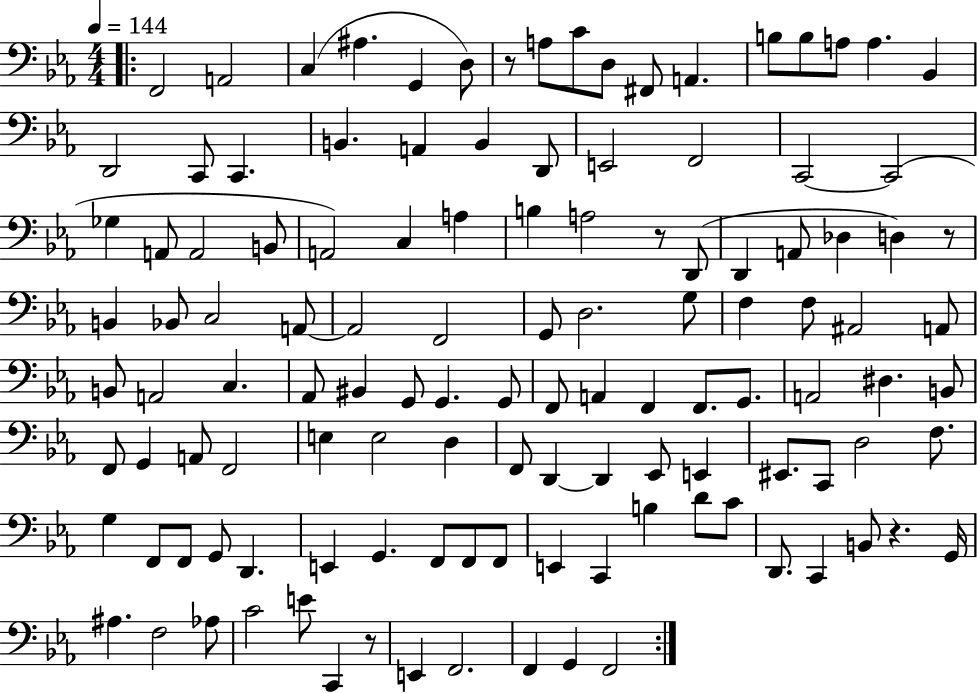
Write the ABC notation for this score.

X:1
T:
M:4/4
L:1/8
Q:1/4=144
K:Eb clef=bass
|: F,,4 =A,,4 | (C,2 ^A,3 G,,2 D,) | z =A, C D, ^F,, =A,,3 | =B, =B, =A, =A,3 _B,,2 |
D,,4 C,, C,,3 | =B,,3 =A,,2 =B,,2 D,, | =E,,4 F,,4 | C,,4- (C,,4 |
_G,2 =A,, =A,,4 =B,, | =A,,4) C,2 =A,2 | =B,2 =A,4 z (D,, | D,,2 =A,, _D,2 =D,2) z |
=B,,2 _B,, C,4 =A,,- | =A,,4 F,,4 | G,, D,6 G, | F,2 F, ^A,,4 =A,, |
=B,, =A,,4 C,3 | A,, ^B,,2 G,, G,,3 G,, | F,, =A,,2 F,,2 F,,3/2 G,,3/2 | =A,,4 ^D,3 =B,, |
F,, G,,2 =A,, F,,4 | =E,2 =E,4 D,2 | F,, D,,2- D,,2 E,, =E,,2 | ^E,,3/2 C,, D,4 F,3/2 |
G,2 F,, F,, G,, D,,3 | =E,,2 G,,3 F,, F,, F,, | =E,,2 C,,2 =B,2 D C | D,,3/2 C,,2 =B,, z3 G,,/2 |
^A,3 F,4 _A, | C4 =E C,,2 z | =E,,2 F,,6 | F,,2 G,,2 F,,4 :|